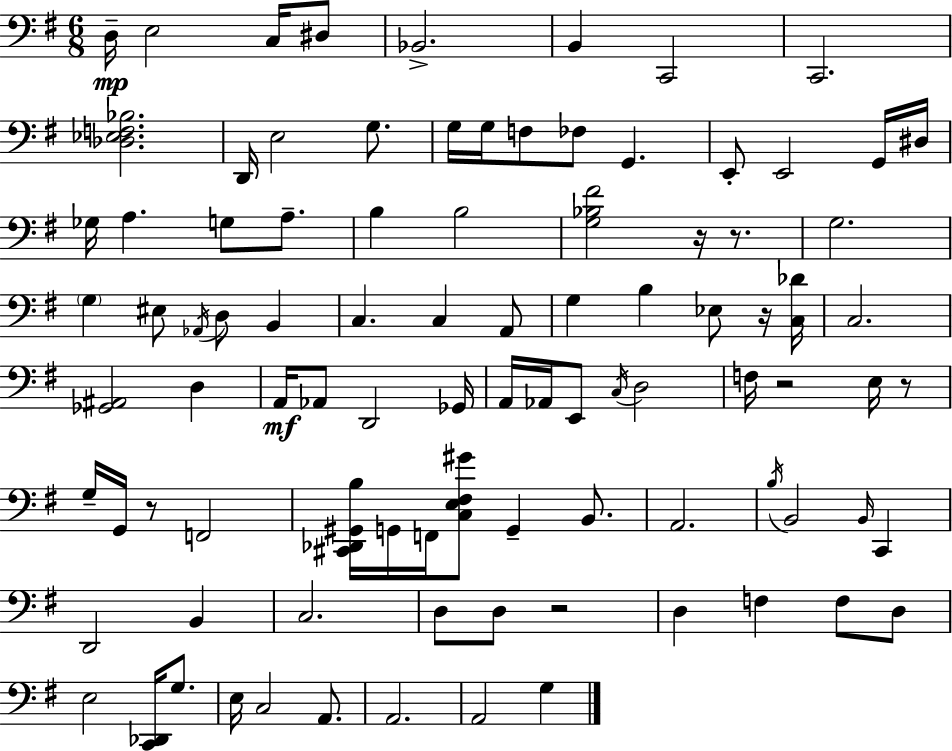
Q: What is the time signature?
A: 6/8